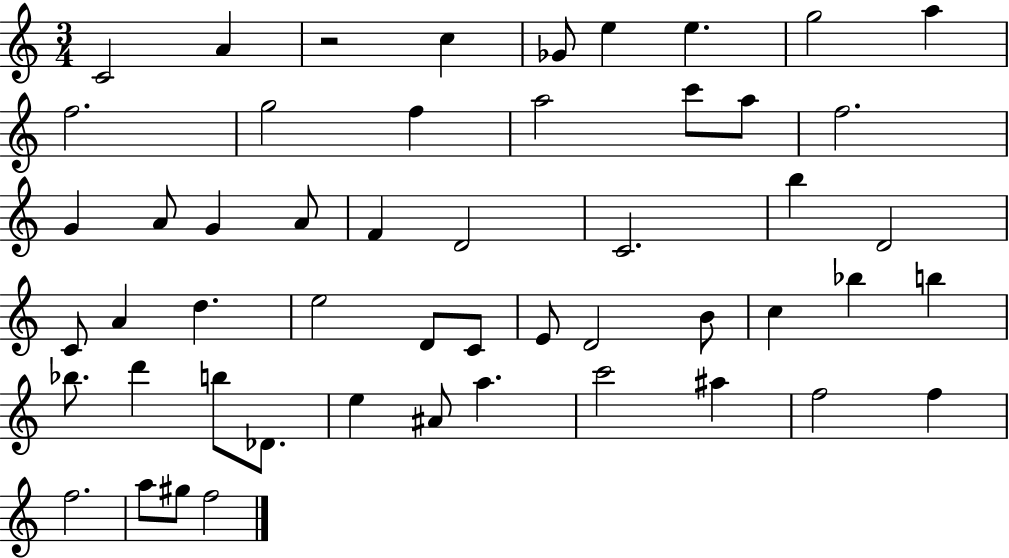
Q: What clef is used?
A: treble